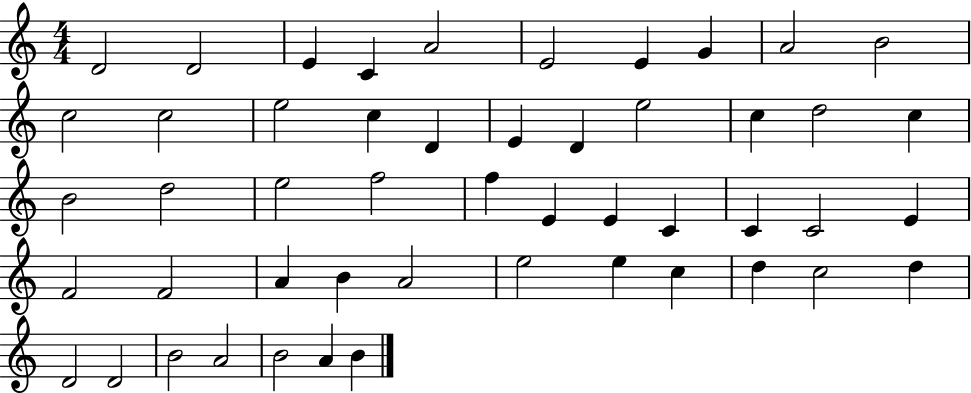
X:1
T:
M:4/4
L:1/8
K:C
D4 D4 | E2 C2 A4 | E4 E2 G2 | A4 B4 |
c4 c4 | e4 c2 D2 | E2 D2 e4 | c2 d4 c2 |
B4 d4 | e4 f4 | f2 E2 E2 C2 | C2 C4 E2 |
F4 F4 | A2 B2 A4 | e4 e2 c2 | d2 c4 d2 |
D4 D4 | B4 A4 | B4 A2 B2 |]